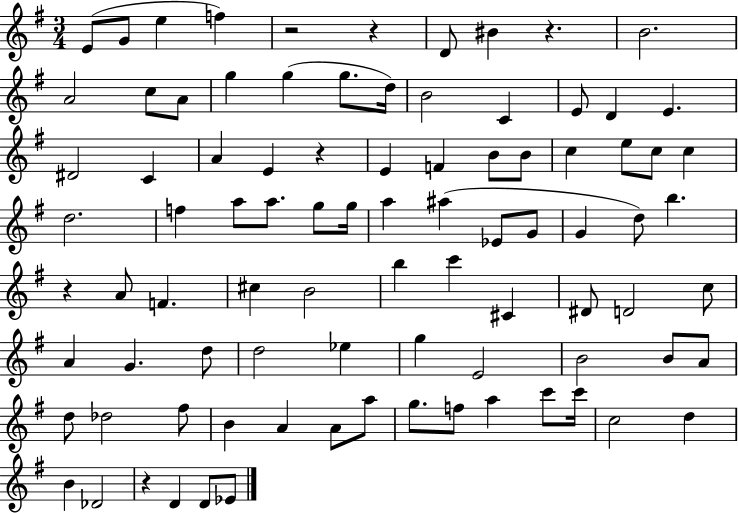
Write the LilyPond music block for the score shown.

{
  \clef treble
  \numericTimeSignature
  \time 3/4
  \key g \major
  e'8( g'8 e''4 f''4) | r2 r4 | d'8 bis'4 r4. | b'2. | \break a'2 c''8 a'8 | g''4 g''4( g''8. d''16) | b'2 c'4 | e'8 d'4 e'4. | \break dis'2 c'4 | a'4 e'4 r4 | e'4 f'4 b'8 b'8 | c''4 e''8 c''8 c''4 | \break d''2. | f''4 a''8 a''8. g''8 g''16 | a''4 ais''4( ees'8 g'8 | g'4 d''8) b''4. | \break r4 a'8 f'4. | cis''4 b'2 | b''4 c'''4 cis'4 | dis'8 d'2 c''8 | \break a'4 g'4. d''8 | d''2 ees''4 | g''4 e'2 | b'2 b'8 a'8 | \break d''8 des''2 fis''8 | b'4 a'4 a'8 a''8 | g''8. f''8 a''4 c'''8 c'''16 | c''2 d''4 | \break b'4 des'2 | r4 d'4 d'8 ees'8 | \bar "|."
}